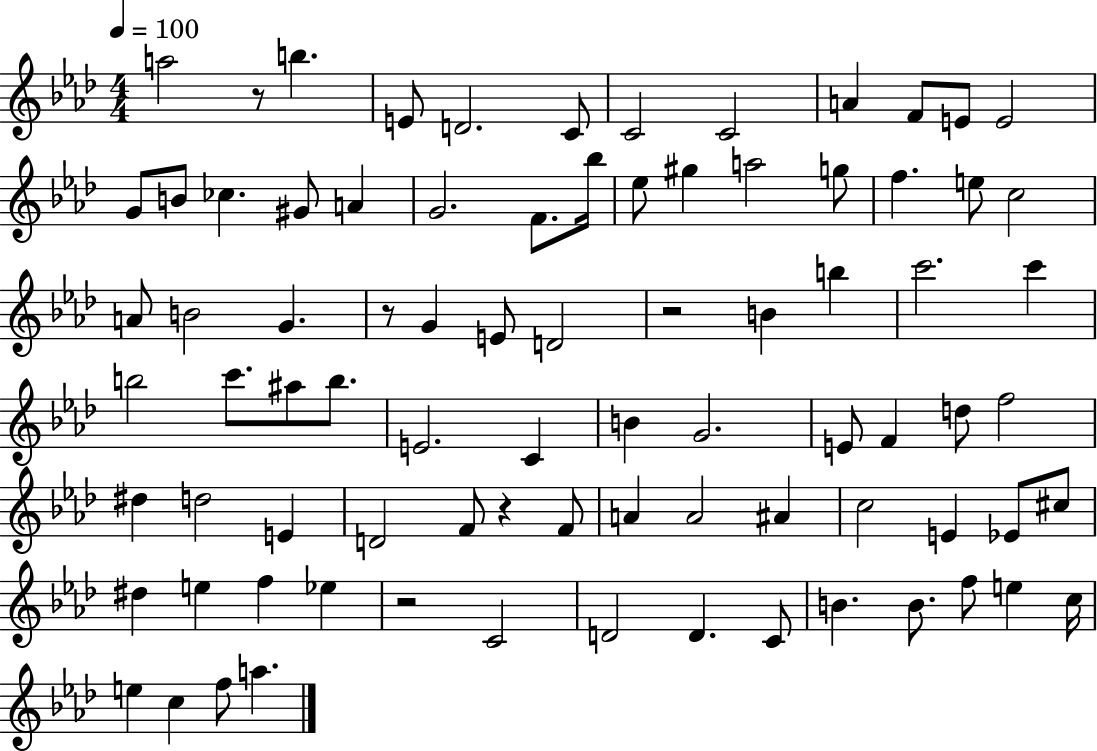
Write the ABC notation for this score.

X:1
T:
M:4/4
L:1/8
Q:1/4=100
K:Ab
=a4 z =b3 | =E =D6 C | C4 C4 | =A2 F =E =E4 |
G =B _c3 ^G =A2 | G6 F3/2 b/2 | e ^g2 =a4 =g | f3 =e c4 |
=A =B4 G3 | z G2 =E =D4 | z4 =B2 =b2 | c'6 c'2 |
=b4 c'3/2 ^a =b3/2 | =E6 C2 | =B2 G6 | =E F2 =d f4 |
^d2 =d4 =E2 | =D4 F z2 F | =A2 =A4 ^A2 | c4 =E2 _E ^c |
^d2 =e2 f2 _e2 | z4 C4 | =D4 =D3 C | =B3 =B3/2 f =e2 c/2 |
=e2 c2 f =a3 |]